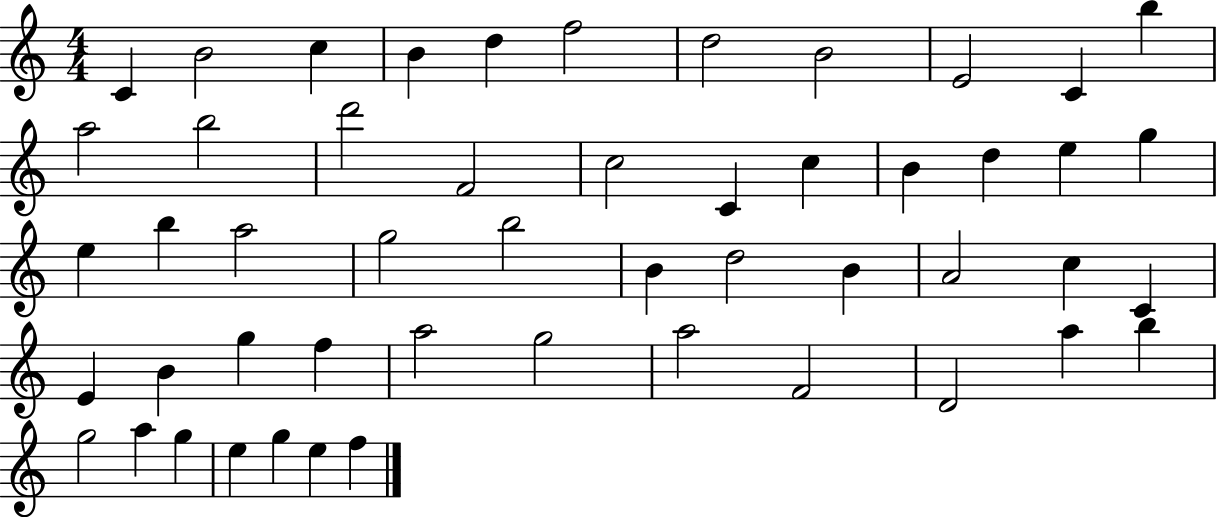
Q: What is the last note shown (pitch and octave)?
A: F5